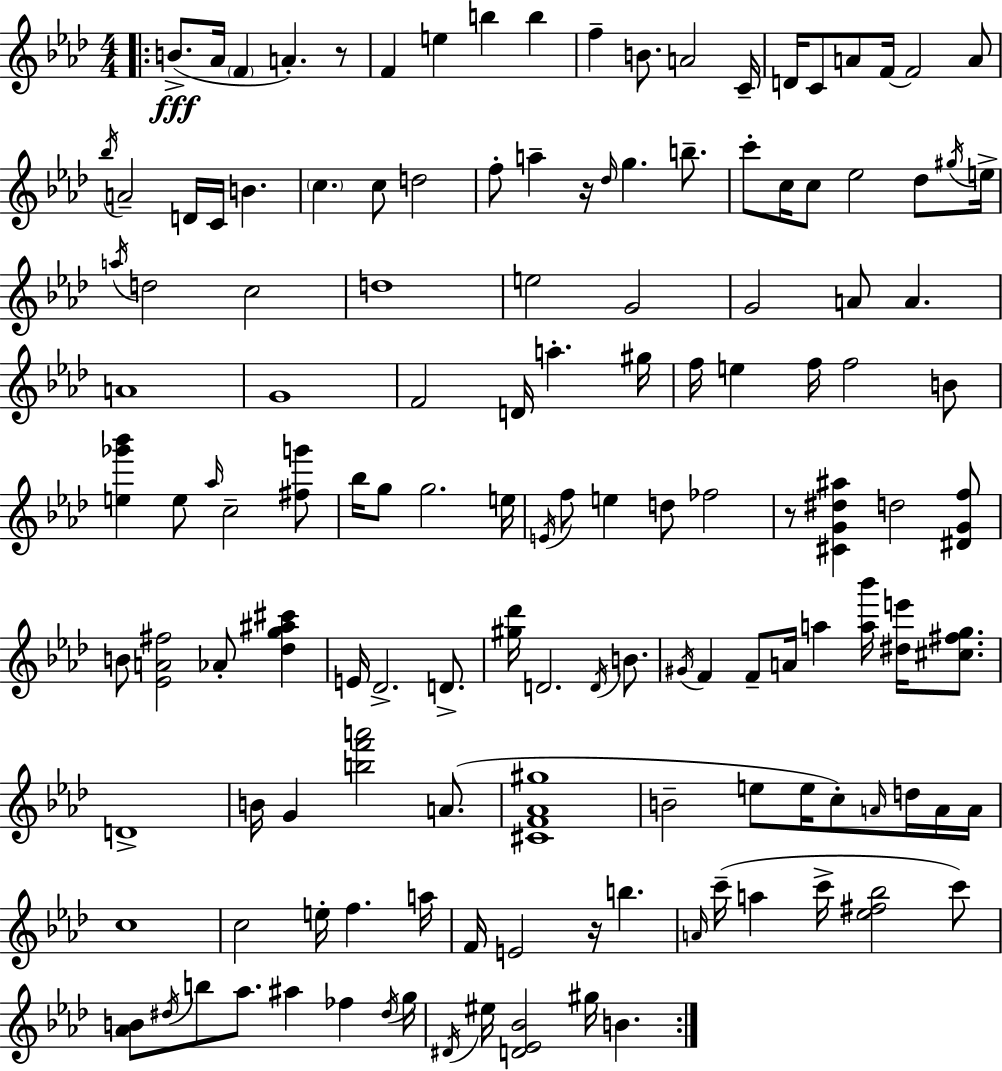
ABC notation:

X:1
T:
M:4/4
L:1/8
K:Fm
|: (!fff!!accent!=B3/2 A/2 F2 .=A3) z | F2 =e2 =b2 =b2 | !tenuto!f2 =B3/2 =A4 !tenuto!C/2 | =D/2 C =A F/2- F4 =A |
{/b/2} !tenuto!=A4 =D/2 C/2 =B3 | c3 c =d4 | .f !tenuto!=a2 z/2 {d/2} g3 !tenuto!=b3/2 | .c' c/2 c e4 d {/^g/2} !accent!=e/2 |
{/=a/2} =d4 c4 | =d8 | =e4 G4 | G4 =A =A3 |
=A8 | G8 | F4 =D/2 .=a3 ^g/2 | f/2 =e2 f/2 f4 =B |
[=e_g'b']2 =e {a/2} !tenuto!c4 [^f=g'] | b/2 g g6 =e/2 | {/=E/2} f =e2 =d _f4 | z [^CG^d^a]2 =d4 [^DGf] |
=B [E=A^f]4 ._A [dg^a^c']2 | =E/2 !accent!D6 !accent!=D3/2 | [^gd']/2 =D6 {/=D/2} =B3/2 | {/^G/2} F2 !tenuto!F =A/2 =a2 [=ab']/2 [^d=e']/2 [^c^f=g]3/2 |
!accent!=D8 | =B/2 G2 [=bf'=a']4 (=A3/2 | [^CFA^g]8 | !tenuto!=B4 =e =e/2 .c) {=A/2} =d/2 =A/2 =A/2 |
c8 | c4 .=e/2 f3 =a/2 | F/2 =E4 z/2 =b3 | {=A/2} (!tenuto!c'/2 =a2 !accent!c'/2 [e^fb]4 c') |
[A=B] {/^d/2} =b a3/2 ^a2 _f2 {/^d/2} g/2 | {/^D/2} ^e/2 [=D_EB]4 ^g/2 =B3 :|